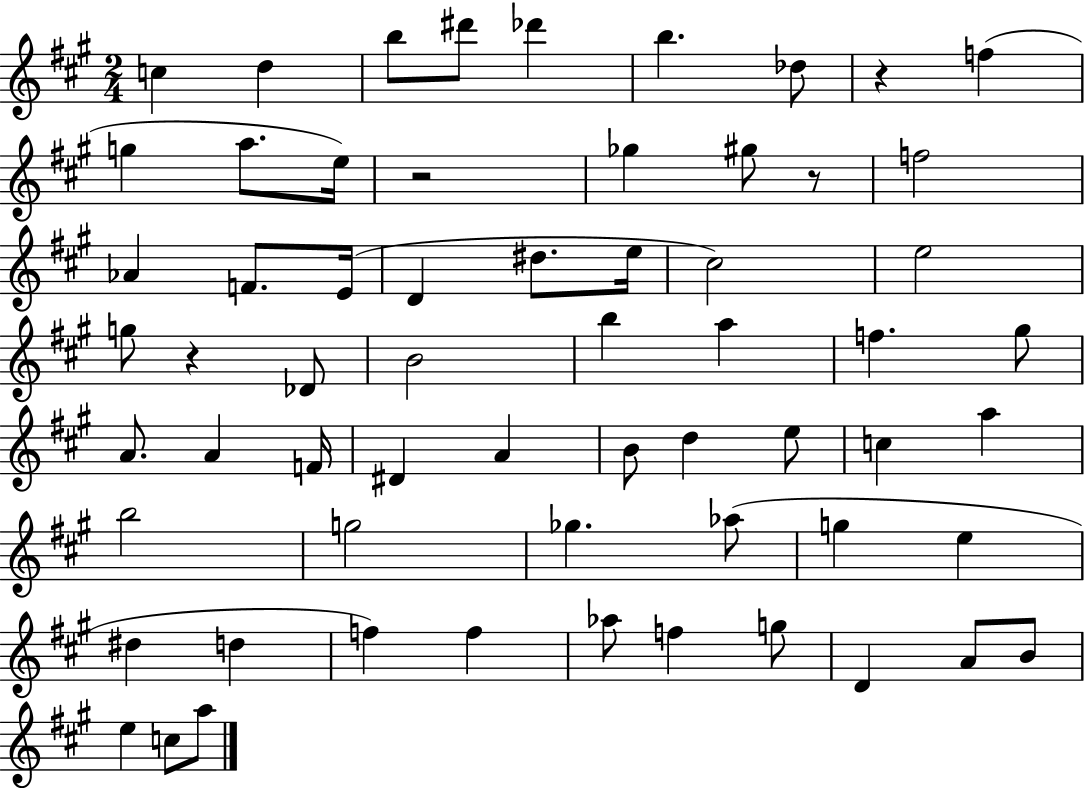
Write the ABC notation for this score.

X:1
T:
M:2/4
L:1/8
K:A
=c2 d2 | b ^d' _d'2 | b3 _d | z2 (=f2 |
=g2 a3/2 e/2) | z4 | _g2 ^g z | =f4 |
_A2 =F3/2 (E/2 | D2 ^d3/2 e/2 | c4) | e4 |
=g z2 _D | B4 | b2 a2 | =f3 g |
A3/2 A2 =F/2 | ^D2 A2 | B d2 e | =c2 a2 |
b4 | =g4 | _g3 (_a | =g2 e2 |
^d2 =d2 | =f2) =f2 | _a =f2 =g | D2 A B |
e2 =c a |]